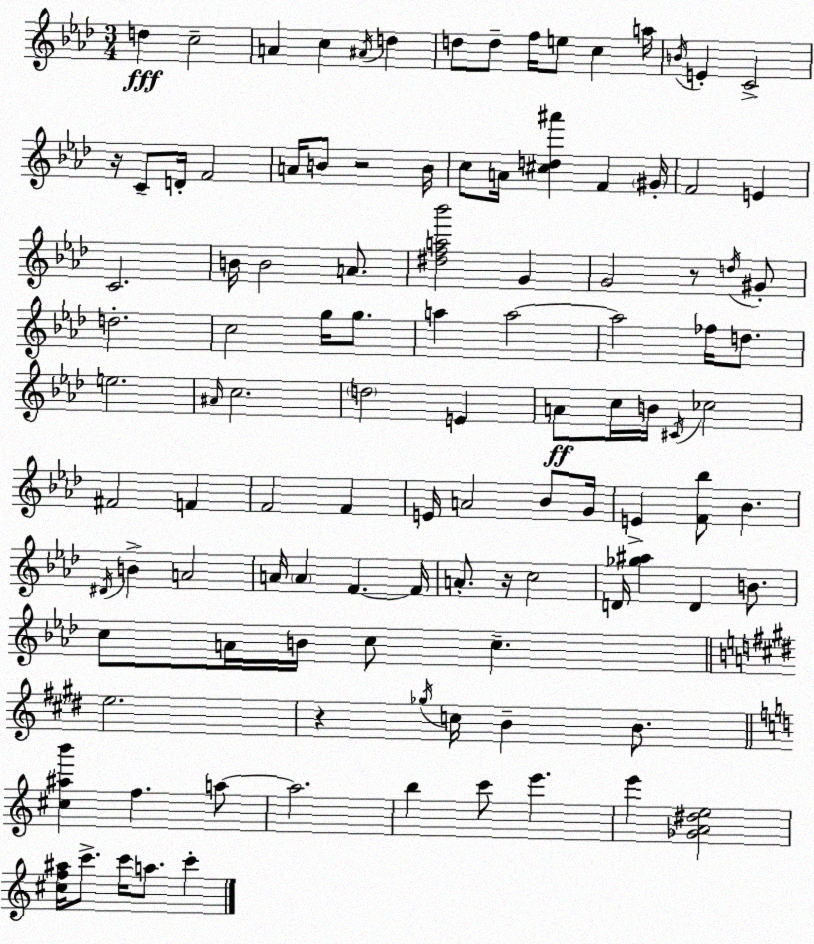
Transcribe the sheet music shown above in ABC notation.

X:1
T:
M:3/4
L:1/8
K:Fm
!fff!=d2 !tenuto!c4 | =A2 c2 {/^A/2} =d2 | =d !tenuto!=d f/2 =e c2 =a/2 | {/=B/2} .=E2 !accent!C4 |
z/2 !tenuto!C .=D/2 F4 | =A/2 =B z4 =B/2 | c =A/2 [^c=d^a']2 F2 .^G/2 | F4 =E2 |
C6 | =B/2 =B4 =A3/2 | [^df=ab']4 G2 | G4 z {/=d/2} .^G |
.=d6 | c4 g/2 g3/2 | =a2 =a4- | =a4 _f/2 =d3/2 |
=e6 | {^A/2} c6 | =d4 =E2 | !ff!=A c/2 =B/2 {/^C/2} _c4 |
^F4 =F2 | F4 F2 | =E/2 =A4 B G/2 | !accent!=E2 [Fb] B3 |
{/^D/2} !accent!=B2 =A4 | =A/2 =A2 F3- F/2 | .=A3/2 z/2 c4 | =D/2 [_g^a]2 =D2 =B3/2 |
c =A/2 =B/2 c !tenuto!c3 ||
K:E
e6 | z2 {/_g/2} =c/2 !tenuto!B2 B3/2 ||
K:C
[^c^ab']2 f3 =a- | a6 | b2 c' e'3 | e'2 [_GA^de]4 |
[^cf^a]/2 !accent!=c'3/2 =c'/2 =a3/2 .=c'2 |]